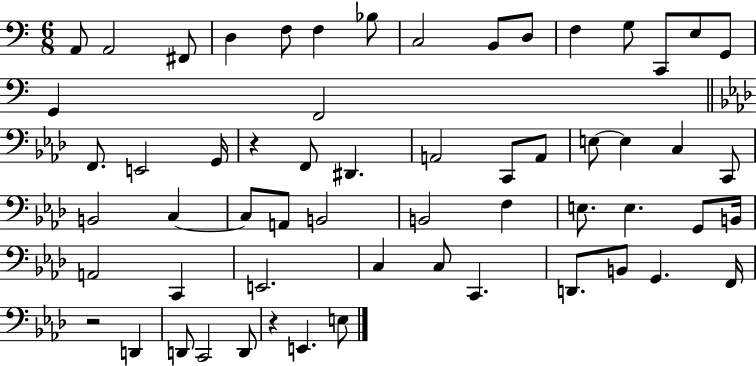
A2/e A2/h F#2/e D3/q F3/e F3/q Bb3/e C3/h B2/e D3/e F3/q G3/e C2/e E3/e G2/e G2/q F2/h F2/e. E2/h G2/s R/q F2/e D#2/q. A2/h C2/e A2/e E3/e E3/q C3/q C2/e B2/h C3/q C3/e A2/e B2/h B2/h F3/q E3/e. E3/q. G2/e B2/s A2/h C2/q E2/h. C3/q C3/e C2/q. D2/e. B2/e G2/q. F2/s R/h D2/q D2/e C2/h D2/e R/q E2/q. E3/e